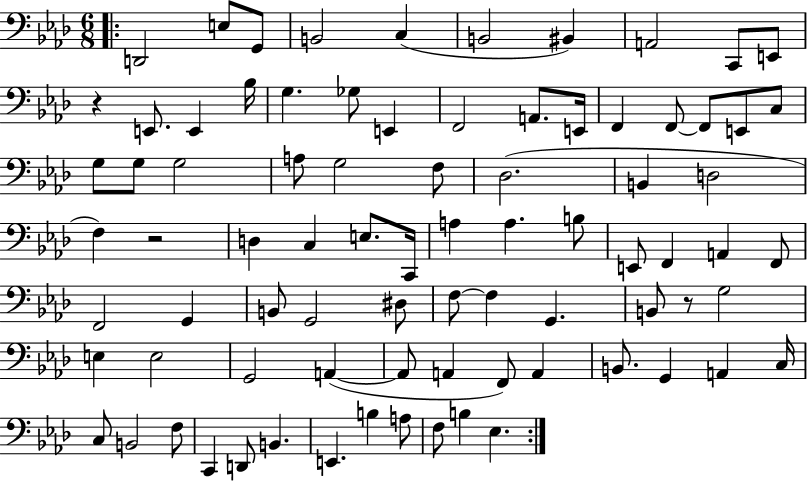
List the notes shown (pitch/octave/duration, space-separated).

D2/h E3/e G2/e B2/h C3/q B2/h B#2/q A2/h C2/e E2/e R/q E2/e. E2/q Bb3/s G3/q. Gb3/e E2/q F2/h A2/e. E2/s F2/q F2/e F2/e E2/e C3/e G3/e G3/e G3/h A3/e G3/h F3/e Db3/h. B2/q D3/h F3/q R/h D3/q C3/q E3/e. C2/s A3/q A3/q. B3/e E2/e F2/q A2/q F2/e F2/h G2/q B2/e G2/h D#3/e F3/e F3/q G2/q. B2/e R/e G3/h E3/q E3/h G2/h A2/q A2/e A2/q F2/e A2/q B2/e. G2/q A2/q C3/s C3/e B2/h F3/e C2/q D2/e B2/q. E2/q. B3/q A3/e F3/e B3/q Eb3/q.